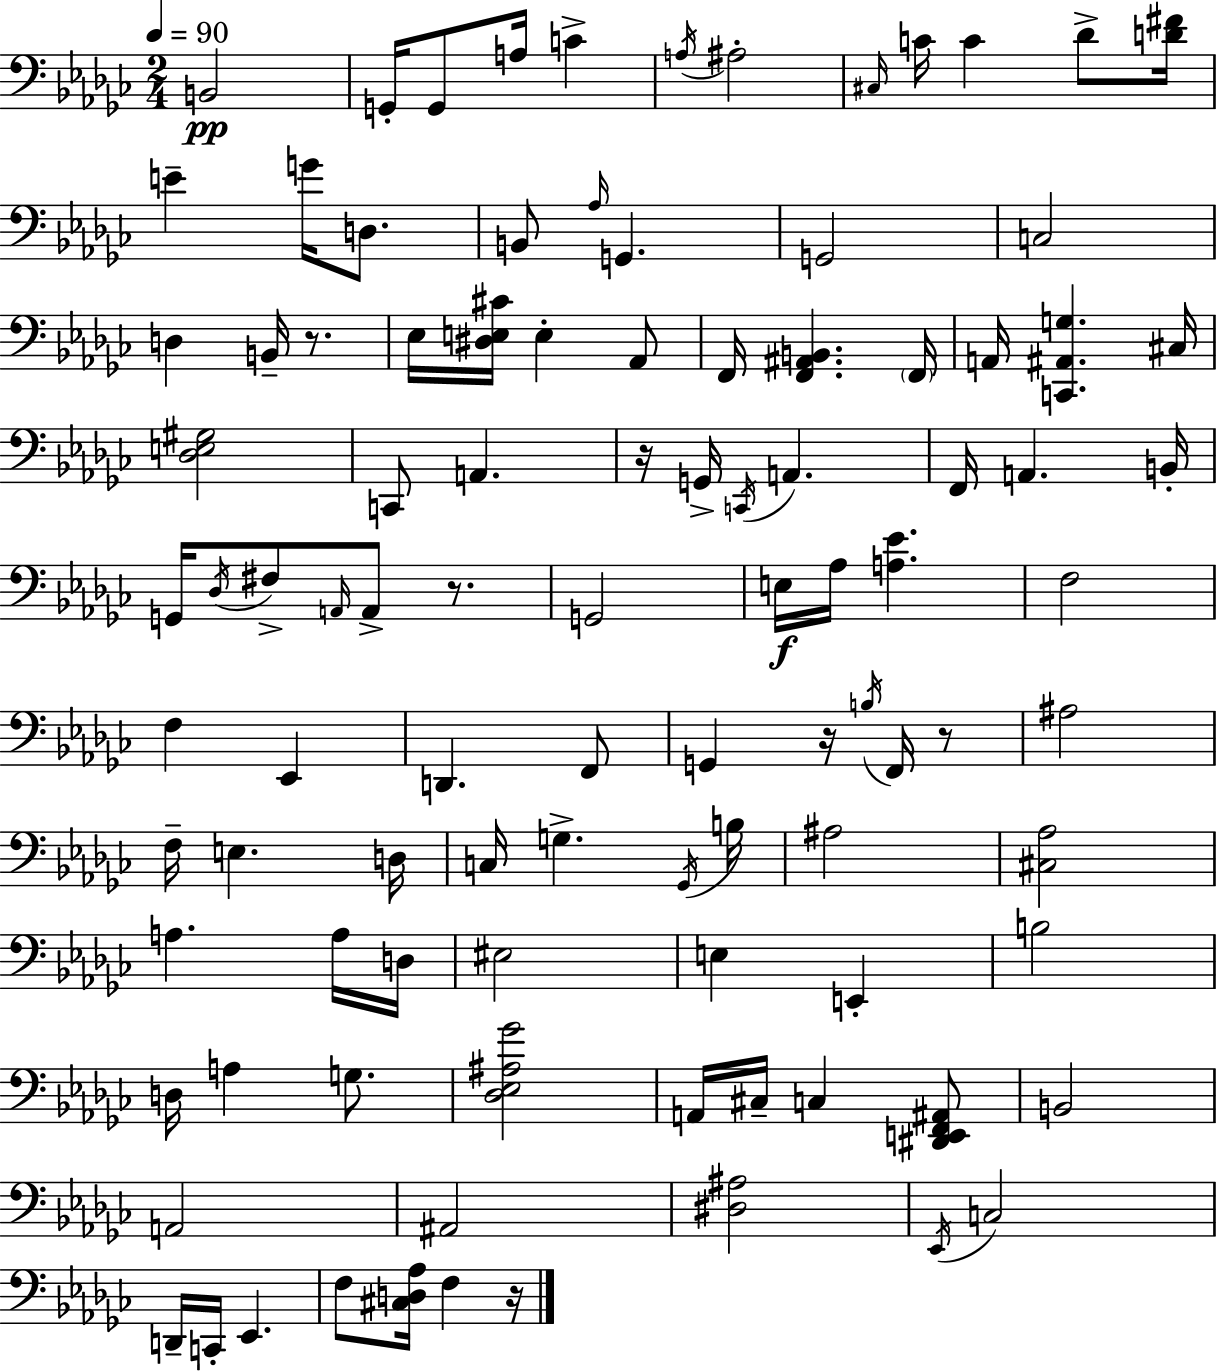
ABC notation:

X:1
T:
M:2/4
L:1/8
Q:1/4=90
K:Ebm clef=bass
!pp!=B,,4 | .=G,,/2 =G,, =A,/2 !accent!=C2 | {/=A,/2} .^A,4 | {^C,/2} =C/2 =C2 !accent!D [=D^F]/2 |
!tenuto!=E2 =G/2 =D,3/2 | =B,, {A,/2} =G,,3 | =G,,4 | =C,4 |
=D,2 !tenuto!=B,,/2 z3/2 | E,/2 [^D,=E,^C]/2 .=E,2 A,, | F,,/2 [F,,^A,,=B,,]3 F,,/2 | =A,,/2 [=C,,^A,,=G,]3 ^C,/2 |
[D,=E,^G,]4 | =C,, =A,,3 | z/2 !accent!=G,,/2 {/=C,,/2} =A,,3 | F,,/2 =A,,3 .=B,,/2 |
=G,,/2 {/D,/2} !accent!^F, {=A,,/2} !accent!=A,, z3/2 | =G,,4 | !f!=E,/2 A,/2 [=A,_E]3 | F,4 |
F,2 E,,2 | =D,,3 F,, | =G,,2 z/2 {/=B,/2} F,,/2 z | ^A,4 |
!tenuto!F,/2 =E,3 =D,/2 | =C,/2 !accent!=G,3 {/_G,,/2} =B,/2 | ^A,4 | [^C,A,]4 |
=A,3 =A,/2 =D,/2 | ^E,4 | =E,2 .=E,,2 | =B,4 |
=D,/2 =A,2 =G,3/2 | [D,E,^A,G]4 | =A,,/2 !tenuto!^C,/2 =C,2 [^D,,=E,,F,,^A,,] | =B,,4 |
=A,,4 | ^A,,4 | [^D,^A,]4 | {/E,,/2} =C,4 |
!tenuto!=D,,/2 .=C,,/2 E,,3 | F, [^C,=D,A,]/2 F,2 z/2 |]